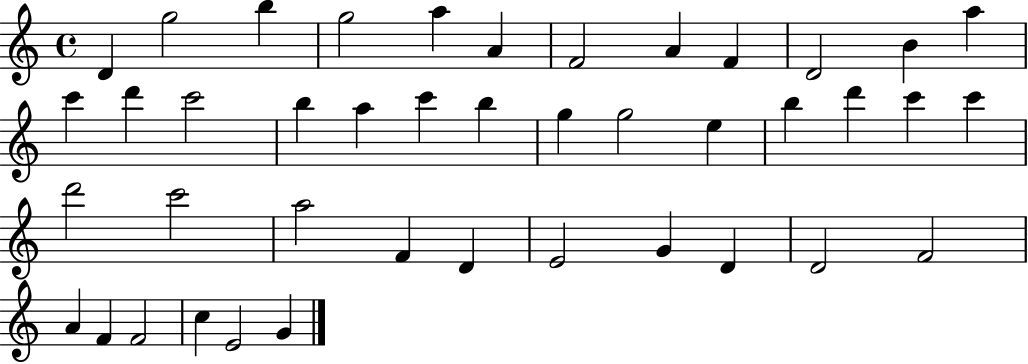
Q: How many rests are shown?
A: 0